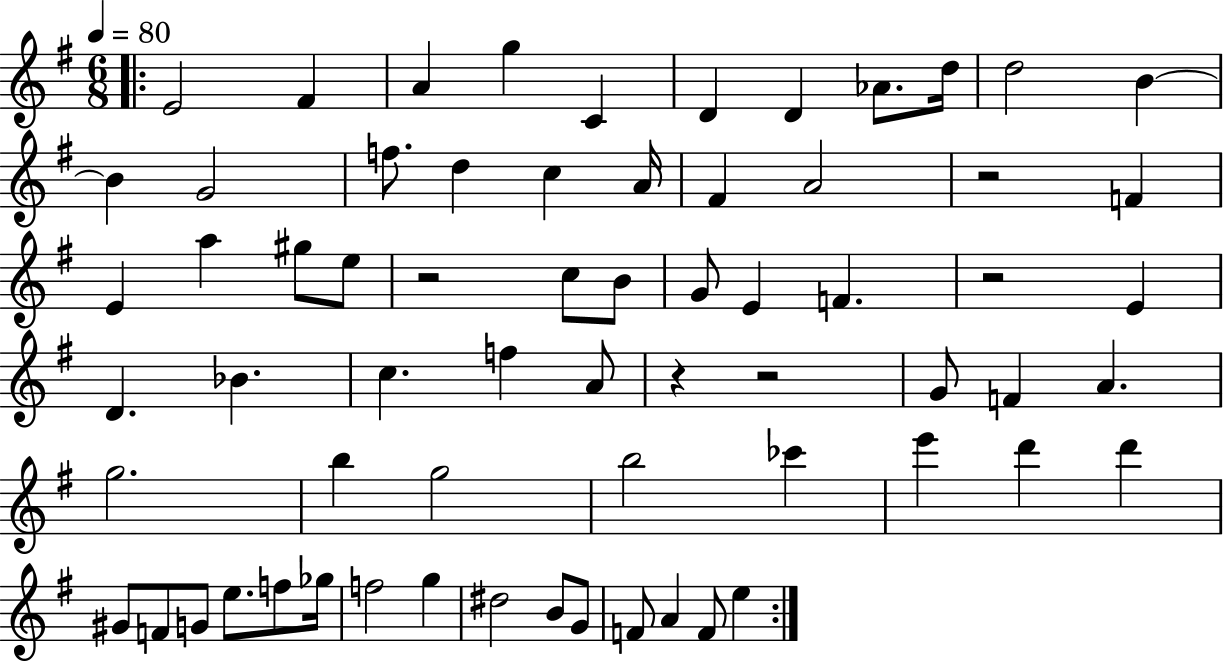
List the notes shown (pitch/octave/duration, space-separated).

E4/h F#4/q A4/q G5/q C4/q D4/q D4/q Ab4/e. D5/s D5/h B4/q B4/q G4/h F5/e. D5/q C5/q A4/s F#4/q A4/h R/h F4/q E4/q A5/q G#5/e E5/e R/h C5/e B4/e G4/e E4/q F4/q. R/h E4/q D4/q. Bb4/q. C5/q. F5/q A4/e R/q R/h G4/e F4/q A4/q. G5/h. B5/q G5/h B5/h Cb6/q E6/q D6/q D6/q G#4/e F4/e G4/e E5/e. F5/e Gb5/s F5/h G5/q D#5/h B4/e G4/e F4/e A4/q F4/e E5/q